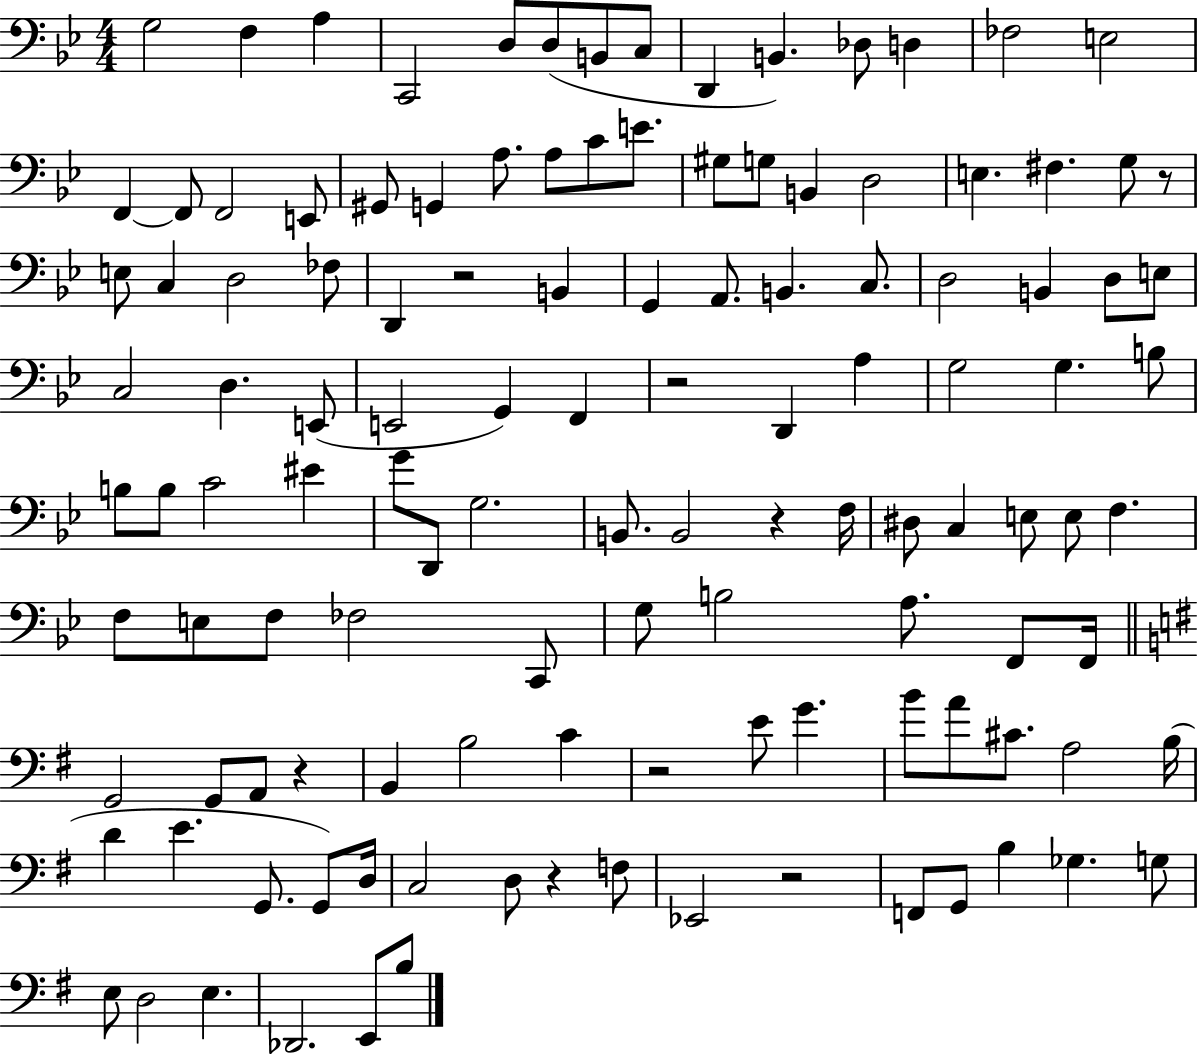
G3/h F3/q A3/q C2/h D3/e D3/e B2/e C3/e D2/q B2/q. Db3/e D3/q Fb3/h E3/h F2/q F2/e F2/h E2/e G#2/e G2/q A3/e. A3/e C4/e E4/e. G#3/e G3/e B2/q D3/h E3/q. F#3/q. G3/e R/e E3/e C3/q D3/h Fb3/e D2/q R/h B2/q G2/q A2/e. B2/q. C3/e. D3/h B2/q D3/e E3/e C3/h D3/q. E2/e E2/h G2/q F2/q R/h D2/q A3/q G3/h G3/q. B3/e B3/e B3/e C4/h E#4/q G4/e D2/e G3/h. B2/e. B2/h R/q F3/s D#3/e C3/q E3/e E3/e F3/q. F3/e E3/e F3/e Fb3/h C2/e G3/e B3/h A3/e. F2/e F2/s G2/h G2/e A2/e R/q B2/q B3/h C4/q R/h E4/e G4/q. B4/e A4/e C#4/e. A3/h B3/s D4/q E4/q. G2/e. G2/e D3/s C3/h D3/e R/q F3/e Eb2/h R/h F2/e G2/e B3/q Gb3/q. G3/e E3/e D3/h E3/q. Db2/h. E2/e B3/e